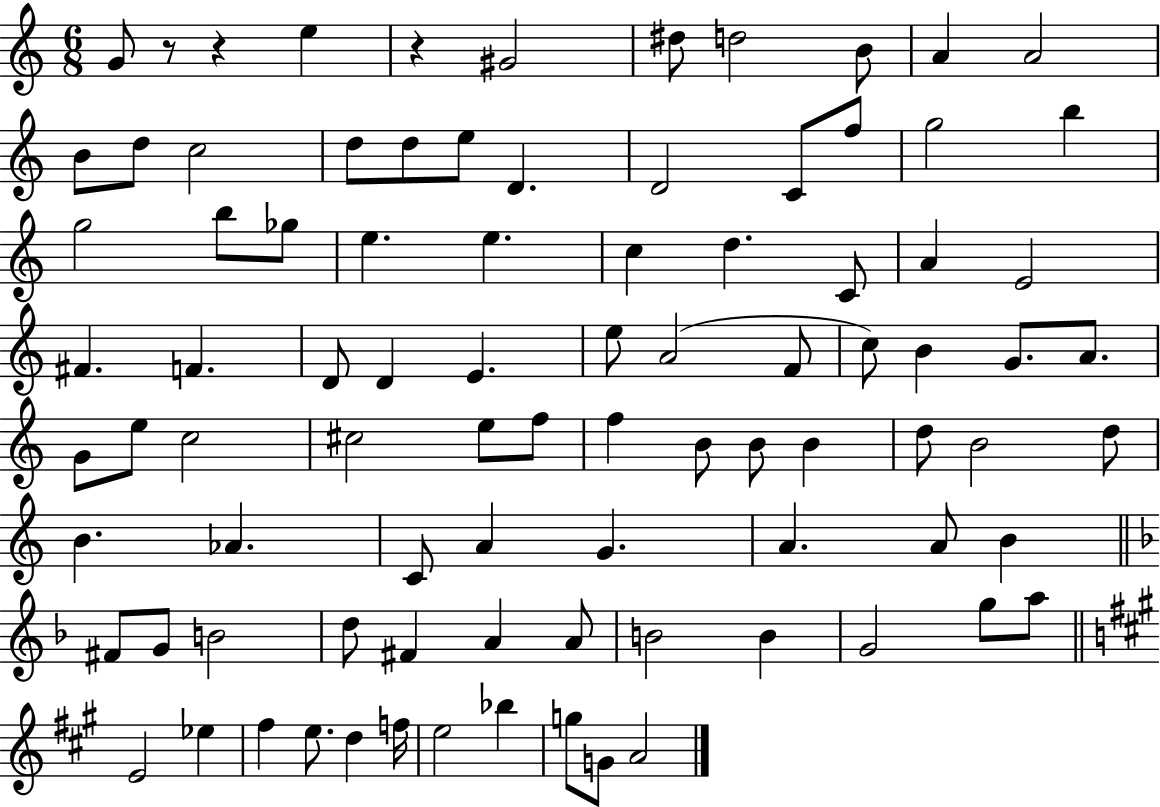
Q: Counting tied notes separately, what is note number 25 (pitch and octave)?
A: E5